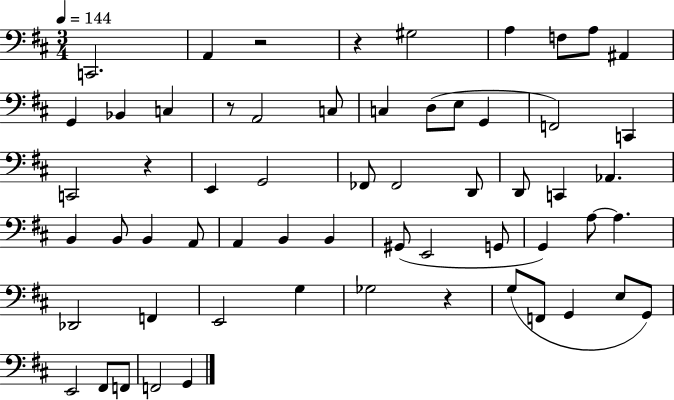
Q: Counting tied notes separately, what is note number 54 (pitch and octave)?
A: F2